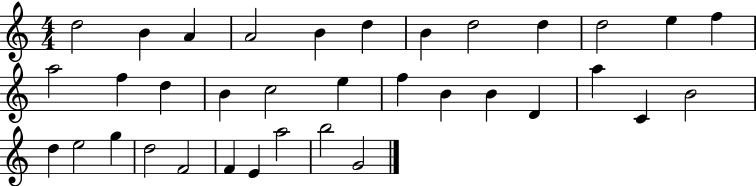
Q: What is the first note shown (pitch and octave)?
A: D5